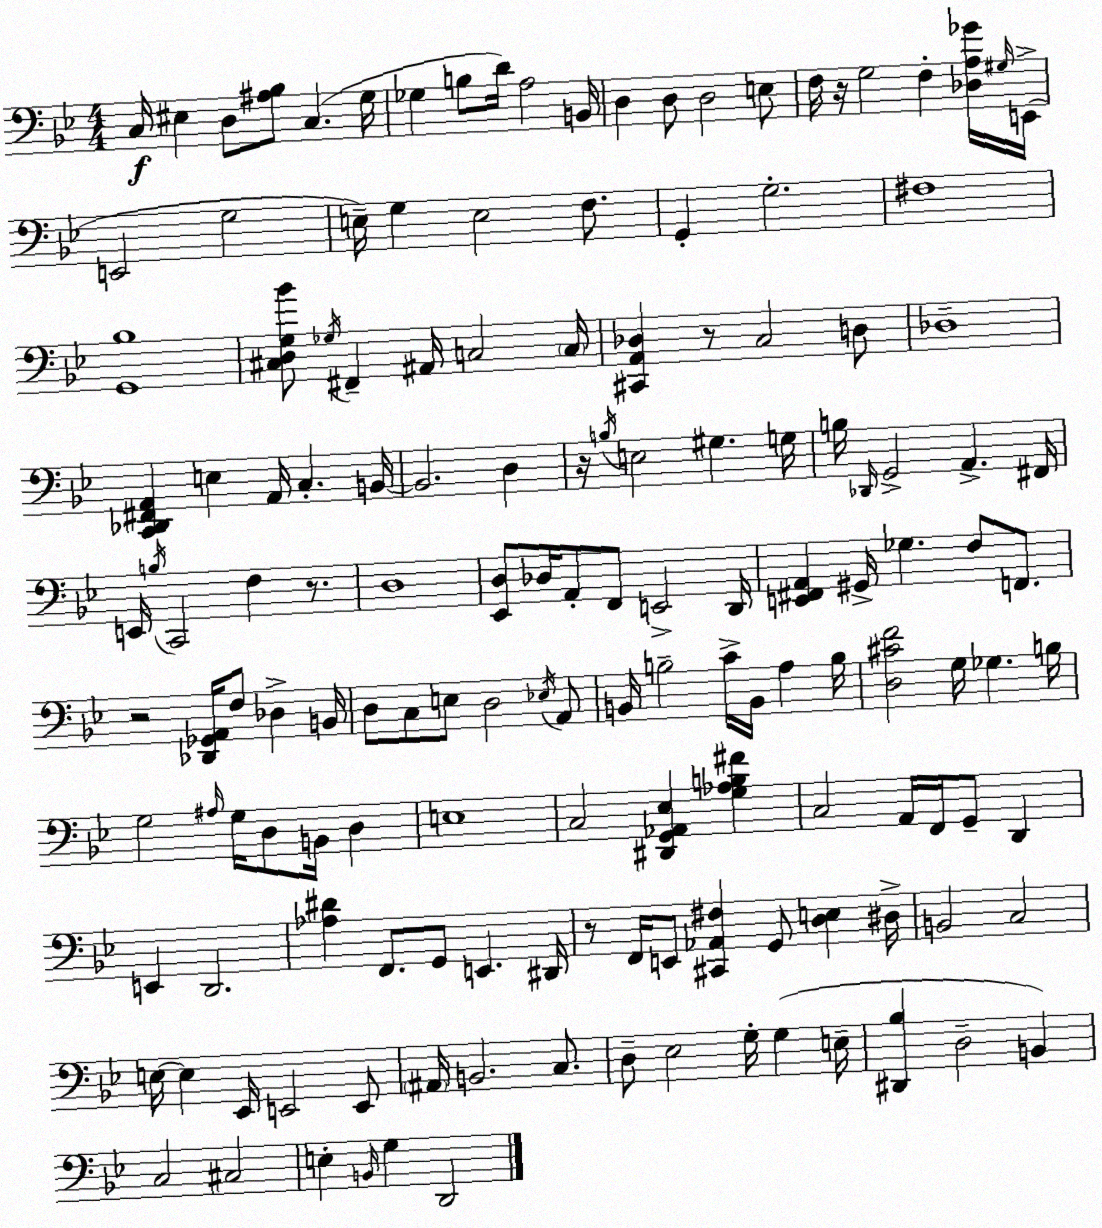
X:1
T:
M:4/4
L:1/8
K:Gm clef=bass
!f!C,/2 ^E,2 D, [^A,B,] (C,3 G,/2 | _G,2 =B, D/2) A,4 =B,,/2 | D,2 D, D,4 =E, | F,/2 z/2 G,4 .F,2 [_D,A,_G]/2 {^G,/2} (!accent!=E,,/2 |
=E,,4 G,4 | !tenuto!=E,/2) G,2 =E,4 F,3/2 | .G,,2 .G,6 | ^F,8 |
[G,,B,]8 | [^C,D,G,B] {/_G,/2} !tenuto!^F,,2 ^A,,/2 =C,4 =C,/2 | [^C,,A,,_D,]2 z =C,4 =D, | !tenuto!_D,8 |
[C,,_D,,^F,,A,,]2 =E,2 A,,/2 .C,3 =B,,/2- | =B,,6 D,2 | z/2 {/=B,/2} =E,4 ^G,3 =G,/2 | =B,/2 {_D,,/2} !accent!G,,4 !accent!A,,3 ^F,,/2 |
=E,,/2 {/=B,/2} C,,4 F,2 z3/2 | D,8 | [E,,D,] _D,/2 .A,, F,, !accent!=E,,4 =D,,/2 | [=E,,^F,,A,,]2 !accent!^G,,/2 _G,3 =F, =F,,3/2 |
z4 [_D,,_G,,A,,]/2 F, !accent!_D,2 =B,,/2 | D, C, =E, D,4 {/_E,/2} A,, | =B,,/2 !tenuto!=B,4 !accent!C/2 =B,,/2 A,2 =B,/2 | [D,^CF]4 G,/2 _G,3 =B,/2 |
G,4 {^A,/2} G,/2 D, =B,,/2 D,2 | =E,8 | C,4 [^D,,G,,_A,,E,]2 [G,_A,=B,^F]2 | C,4 A,,/2 F,,/2 !tenuto!G,, D,,2 |
=E,,2 D,,6 | [_A,^D]2 F,,3/2 G,, =E,,3 ^D,,/2 | z F,,/2 =E,, [^C,,_A,,^F,]2 G,, [D,=E,]2 !accent!^D,/2 | =B,,4 C,4 |
=E,/2- =E,2 _E,,/2 =E,,4 =E,, | ^A,,/2 =B,,6 C,3/2 | !tenuto!D, E,4 .G,/2 (G,2 !tenuto!=E,/2 | [^D,,B,]2 !tenuto!=D,4 =B,,2) |
C,4 ^C,4 | .=E,2 {=B,,/2} G,2 D,,4 |]